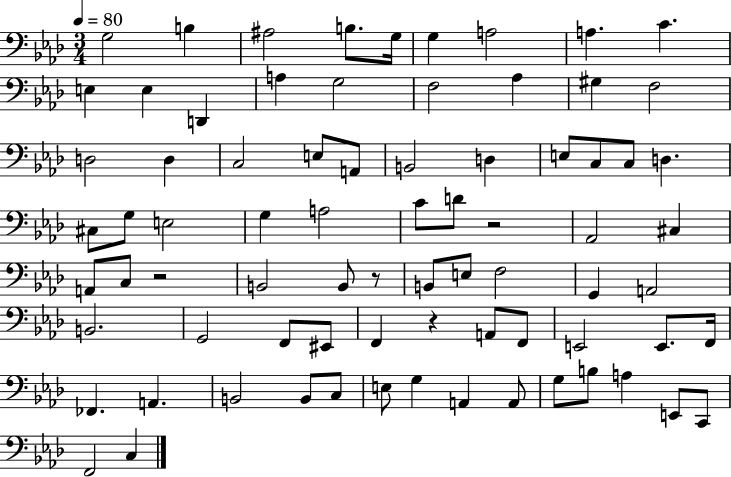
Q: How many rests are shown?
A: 4